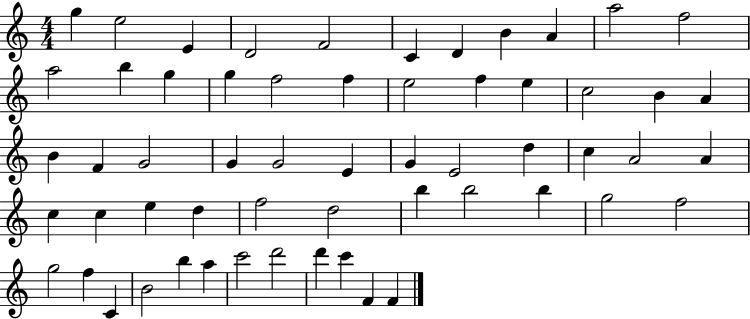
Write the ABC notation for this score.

X:1
T:
M:4/4
L:1/8
K:C
g2 e4 E2 | D4 F4 | C2 D2 B2 A2 | a4 f4 |
a4 b2 g2 | g2 f4 f2 | e4 f2 e2 | c4 B2 A2 |
B2 F2 G4 | G2 G4 E2 | G2 E4 d2 | c2 A4 A2 |
c2 c2 e2 d2 | f4 d4 | b2 b4 b2 | g4 f4 |
g4 f2 C2 | B4 b2 a2 | c'4 d'4 | d'2 c'2 F2 F2 |]